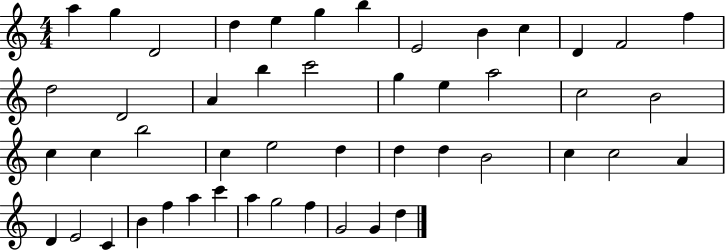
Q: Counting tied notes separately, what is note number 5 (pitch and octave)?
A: E5